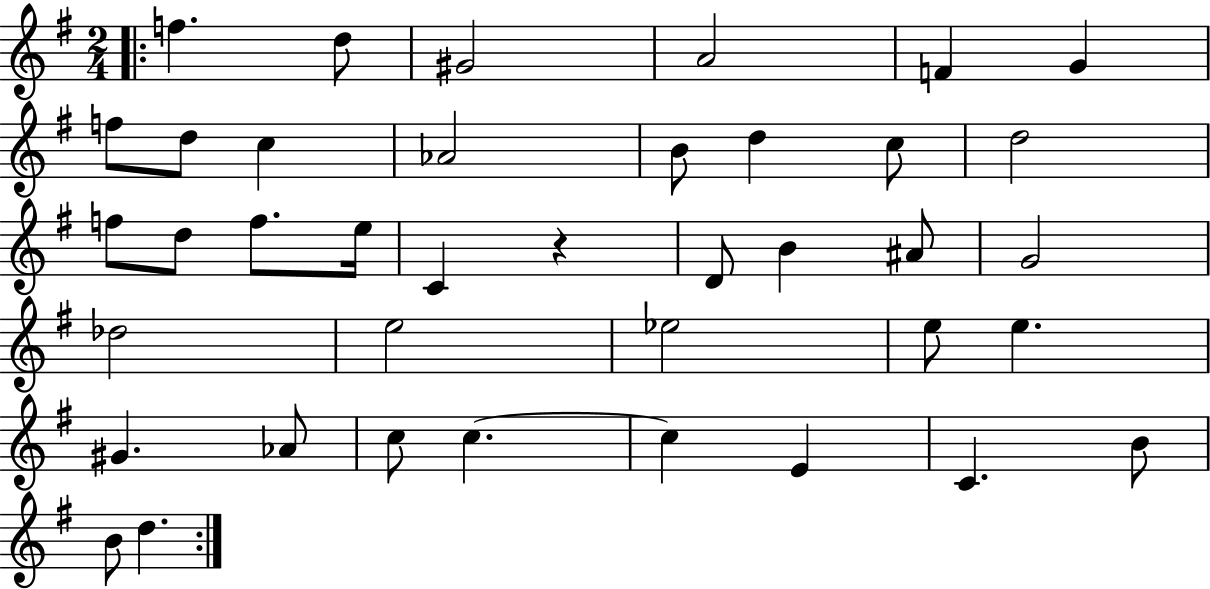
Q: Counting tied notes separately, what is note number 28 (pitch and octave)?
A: E5